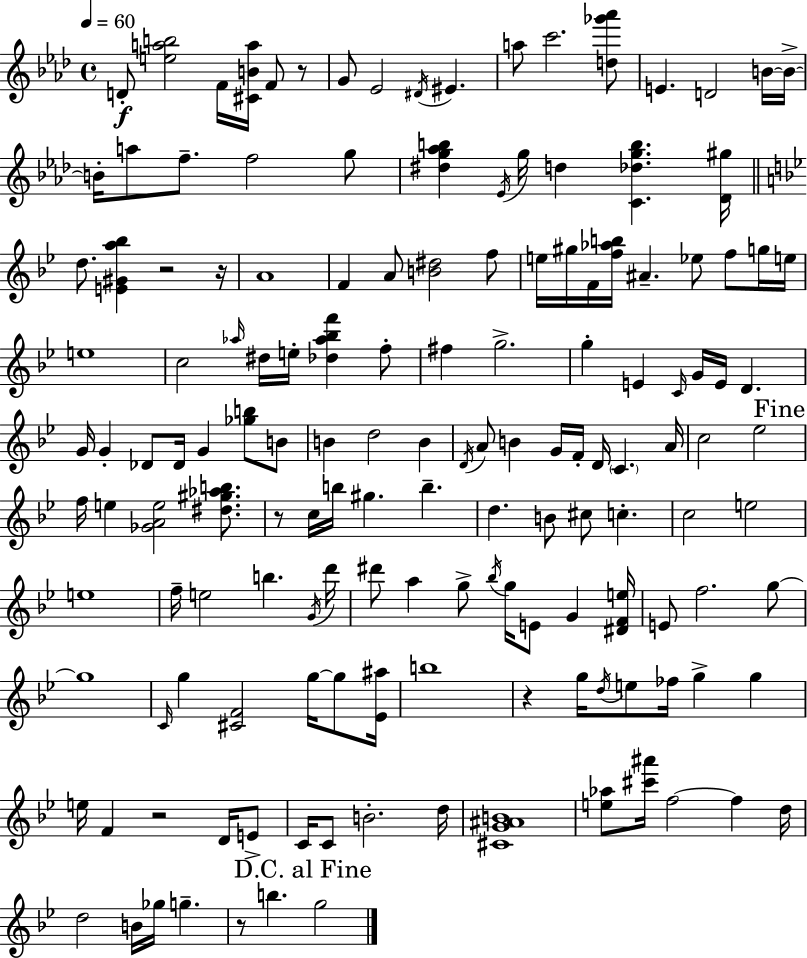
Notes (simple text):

D4/e [E5,A5,B5]/h F4/s [C#4,B4,A5]/s F4/e R/e G4/e Eb4/h {D#4/s} E#4/q. A5/e C6/h. [D5,Gb6,Ab6]/e E4/q. D4/h B4/s B4/s B4/s A5/e F5/e. F5/h G5/e [D#5,G5,Ab5,B5]/q {Eb4/s} G5/s D5/q [C4,Db5,G5,B5]/q. [Db4,G#5]/s D5/e. [E4,G#4,A5,Bb5]/q R/h R/s A4/w F4/q A4/e [B4,D#5]/h F5/e E5/s G#5/s F4/s [F5,Ab5,B5]/s A#4/q. Eb5/e F5/e G5/s E5/s E5/w C5/h {Ab5/s} D#5/s E5/s [Db5,Ab5,Bb5,F6]/q F5/e F#5/q G5/h. G5/q E4/q {C4/s} G4/s E4/s D4/q. G4/s G4/q Db4/e Db4/s G4/q [Gb5,B5]/e B4/e B4/q D5/h B4/q {D4/s} A4/e B4/q G4/s F4/s D4/s C4/q. A4/s C5/h Eb5/h F5/s E5/q [Gb4,A4,E5]/h [D#5,G#5,Ab5,B5]/e. R/e C5/s B5/s G#5/q. B5/q. D5/q. B4/e C#5/e C5/q. C5/h E5/h E5/w F5/s E5/h B5/q. {G4/s} D6/s D#6/e A5/q G5/e {Bb5/s} G5/s E4/e G4/q [D#4,F4,E5]/s E4/e F5/h. G5/e G5/w {C4/s} G5/q [C#4,F4]/h G5/s G5/e [Eb4,A#5]/s B5/w R/q G5/s {D5/s} E5/e Fb5/s G5/q G5/q E5/s F4/q R/h D4/s E4/e C4/s C4/e B4/h. D5/s [C#4,G4,A#4,B4]/w [E5,Ab5]/e [C#6,A#6]/s F5/h F5/q D5/s D5/h B4/s Gb5/s G5/q. R/e B5/q. G5/h